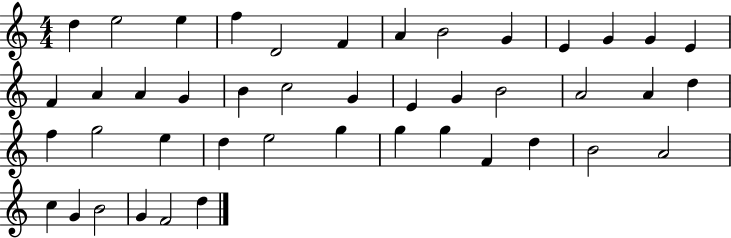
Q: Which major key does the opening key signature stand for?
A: C major